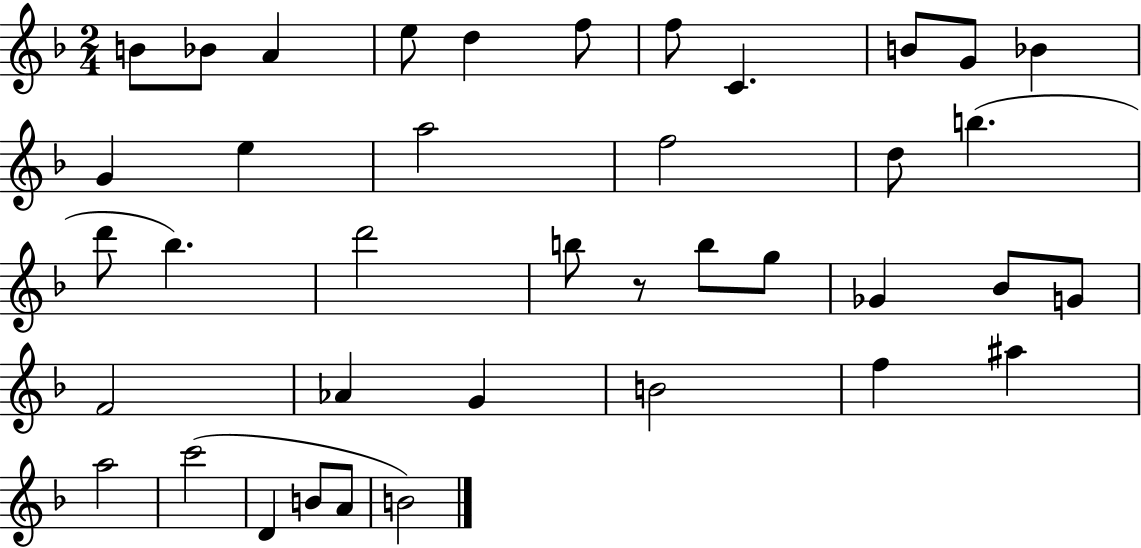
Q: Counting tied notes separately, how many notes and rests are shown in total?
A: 39